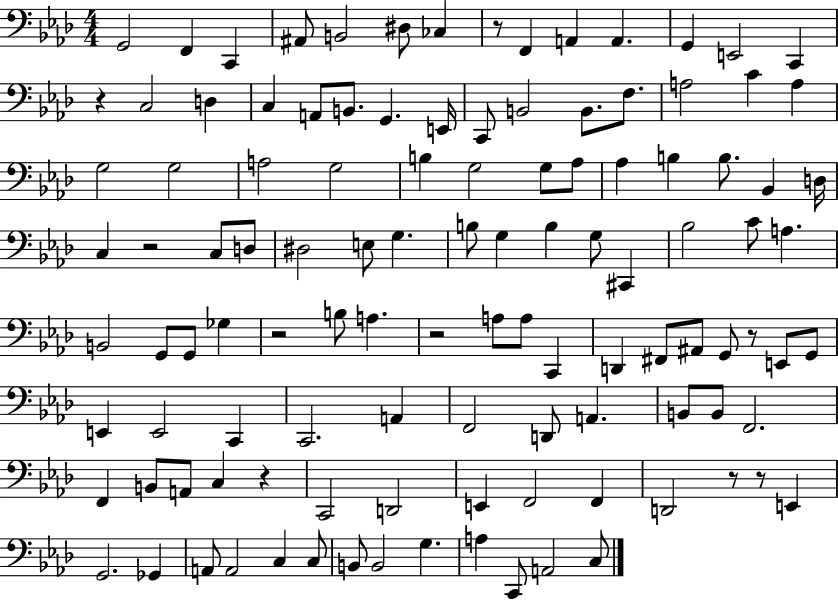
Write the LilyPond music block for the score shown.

{
  \clef bass
  \numericTimeSignature
  \time 4/4
  \key aes \major
  g,2 f,4 c,4 | ais,8 b,2 dis8 ces4 | r8 f,4 a,4 a,4. | g,4 e,2 c,4 | \break r4 c2 d4 | c4 a,8 b,8. g,4. e,16 | c,8 b,2 b,8. f8. | a2 c'4 a4 | \break g2 g2 | a2 g2 | b4 g2 g8 aes8 | aes4 b4 b8. bes,4 d16 | \break c4 r2 c8 d8 | dis2 e8 g4. | b8 g4 b4 g8 cis,4 | bes2 c'8 a4. | \break b,2 g,8 g,8 ges4 | r2 b8 a4. | r2 a8 a8 c,4 | d,4 fis,8 ais,8 g,8 r8 e,8 g,8 | \break e,4 e,2 c,4 | c,2. a,4 | f,2 d,8 a,4. | b,8 b,8 f,2. | \break f,4 b,8 a,8 c4 r4 | c,2 d,2 | e,4 f,2 f,4 | d,2 r8 r8 e,4 | \break g,2. ges,4 | a,8 a,2 c4 c8 | b,8 b,2 g4. | a4 c,8 a,2 c8 | \break \bar "|."
}